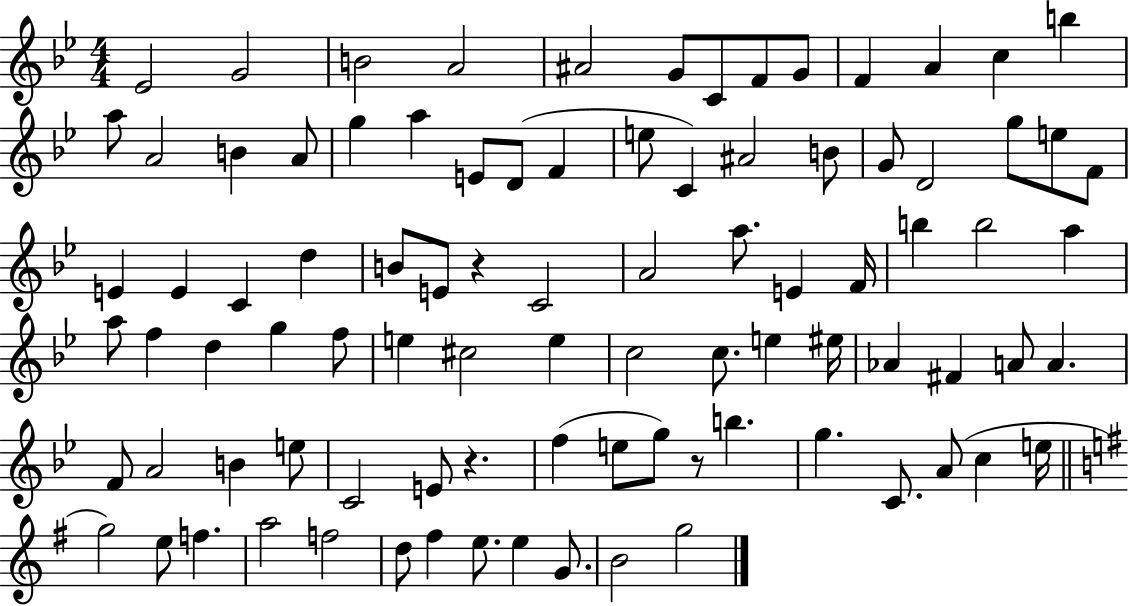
Eb4/h G4/h B4/h A4/h A#4/h G4/e C4/e F4/e G4/e F4/q A4/q C5/q B5/q A5/e A4/h B4/q A4/e G5/q A5/q E4/e D4/e F4/q E5/e C4/q A#4/h B4/e G4/e D4/h G5/e E5/e F4/e E4/q E4/q C4/q D5/q B4/e E4/e R/q C4/h A4/h A5/e. E4/q F4/s B5/q B5/h A5/q A5/e F5/q D5/q G5/q F5/e E5/q C#5/h E5/q C5/h C5/e. E5/q E#5/s Ab4/q F#4/q A4/e A4/q. F4/e A4/h B4/q E5/e C4/h E4/e R/q. F5/q E5/e G5/e R/e B5/q. G5/q. C4/e. A4/e C5/q E5/s G5/h E5/e F5/q. A5/h F5/h D5/e F#5/q E5/e. E5/q G4/e. B4/h G5/h